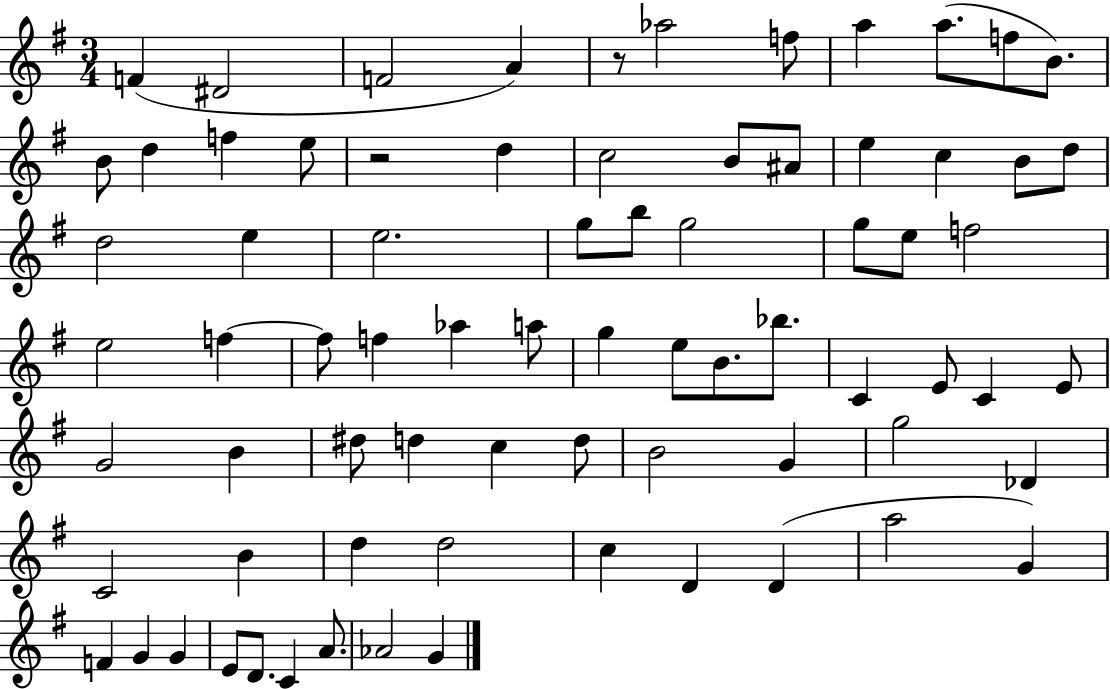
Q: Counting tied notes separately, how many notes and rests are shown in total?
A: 75